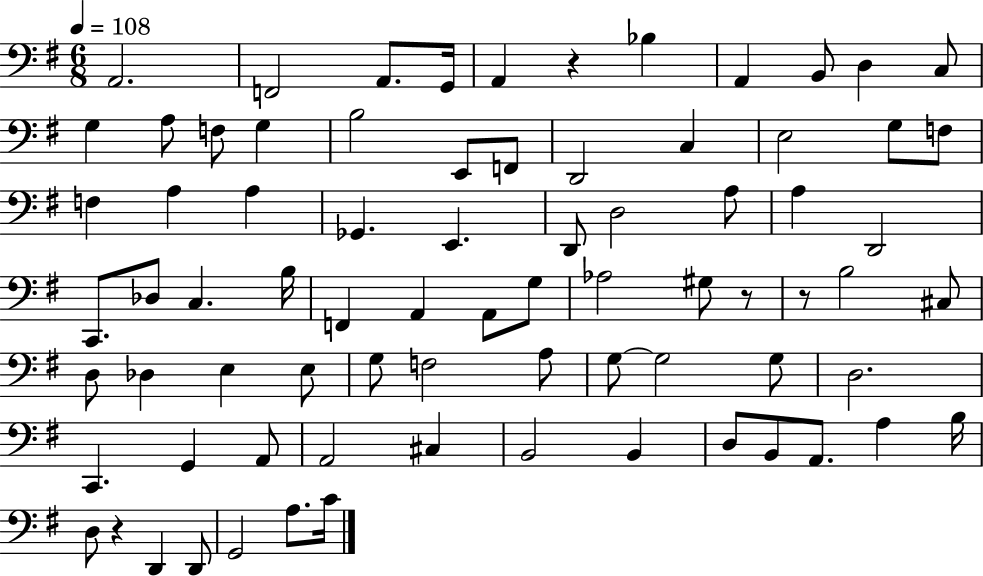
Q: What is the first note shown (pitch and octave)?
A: A2